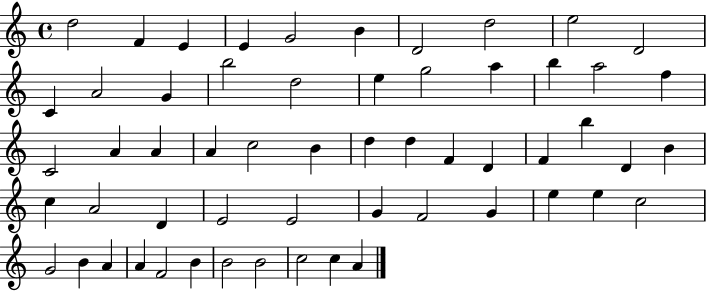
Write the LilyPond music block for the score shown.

{
  \clef treble
  \time 4/4
  \defaultTimeSignature
  \key c \major
  d''2 f'4 e'4 | e'4 g'2 b'4 | d'2 d''2 | e''2 d'2 | \break c'4 a'2 g'4 | b''2 d''2 | e''4 g''2 a''4 | b''4 a''2 f''4 | \break c'2 a'4 a'4 | a'4 c''2 b'4 | d''4 d''4 f'4 d'4 | f'4 b''4 d'4 b'4 | \break c''4 a'2 d'4 | e'2 e'2 | g'4 f'2 g'4 | e''4 e''4 c''2 | \break g'2 b'4 a'4 | a'4 f'2 b'4 | b'2 b'2 | c''2 c''4 a'4 | \break \bar "|."
}